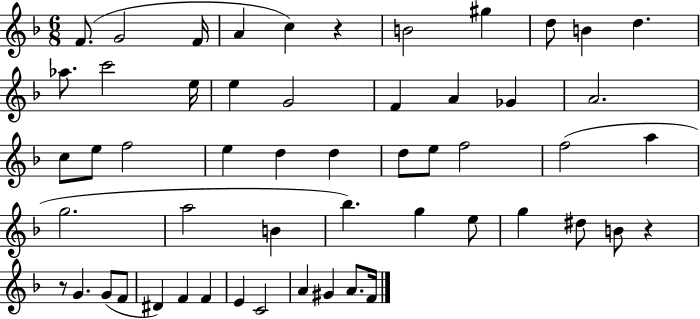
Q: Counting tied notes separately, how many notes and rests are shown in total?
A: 54